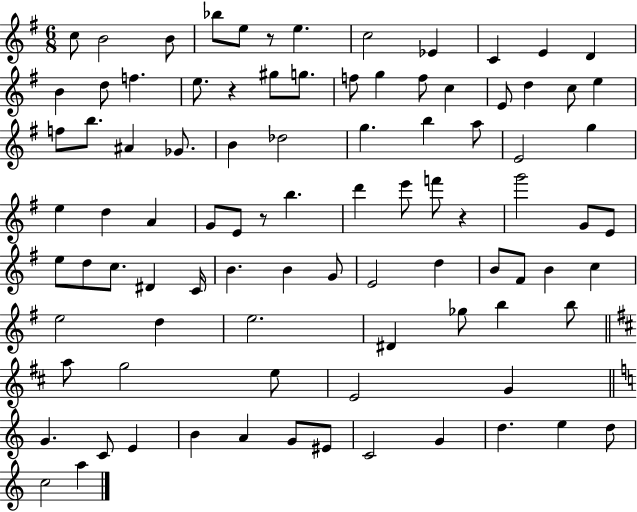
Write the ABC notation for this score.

X:1
T:
M:6/8
L:1/8
K:G
c B4 B | _b e z e3 | c4 _E2 | C2 E2 D2 |
B2 d =f3 | e3/2 z2 ^g =g3/2 | =f g2 =f c2 | E d2 c e2 |
=f b3/2 ^A2 _G3/2 | B2 _d4 | g3 b2 a | E4 g2 |
e2 d2 A2 | G E z b3 | d'2 e' =f' z2 | g'4 G E |
e d c3/2 ^D2 C/2 | B3 B2 G | E4 d2 | B F B2 c2 |
e4 d2 | e6 | ^D2 _g b2 b ||
K:Bm
a g4 e | E4 G2 ||
K:C
G3 C E2 | B2 A2 G ^E | C4 G2 | d3 e2 d |
c4 a2 |]